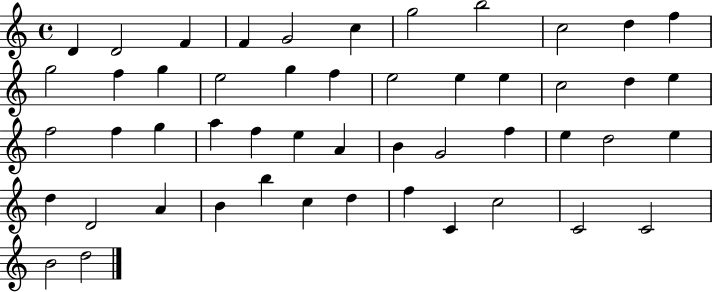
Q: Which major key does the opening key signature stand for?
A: C major